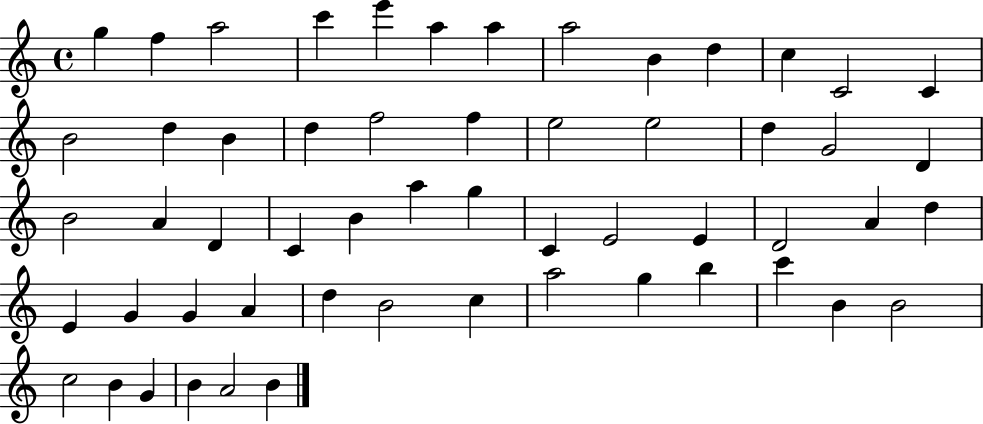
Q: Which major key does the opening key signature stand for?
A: C major